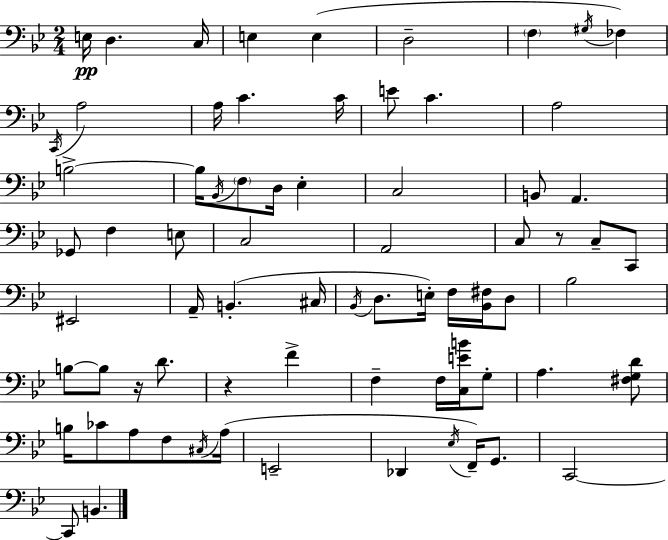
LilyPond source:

{
  \clef bass
  \numericTimeSignature
  \time 2/4
  \key g \minor
  e16\pp d4. c16 | e4 e4( | d2-- | \parenthesize f4 \acciaccatura { gis16 }) fes4 | \break \acciaccatura { c,16 } a2 | a16 c'4. c'16 | e'8 c'4. | a2 | \break b2->~ | b16 \acciaccatura { bes,16 } \parenthesize f8 d16 ees4-. | c2 | b,8 a,4. | \break ges,8 f4 e8 | c2 | a,2 | c8 r8 c8-- c,8 | \break eis,2 | a,16-- b,4.-.( cis16 | \acciaccatura { bes,16 } d8. e16-.) f16 <bes, fis>16 d8 | bes2 | \break b8~ b8 r16 d'8. | r4 f'4-> | f4-- f16 <c e' b'>16 g8-. | a4. <fis g d'>8 | \break b16 ces'8 a8 f8 \acciaccatura { cis16 }( a16 | e,2-- | des,4 \acciaccatura { ees16 }) f,16-- g,8. | c,2~ | \break c,8 b,4. | \bar "|."
}